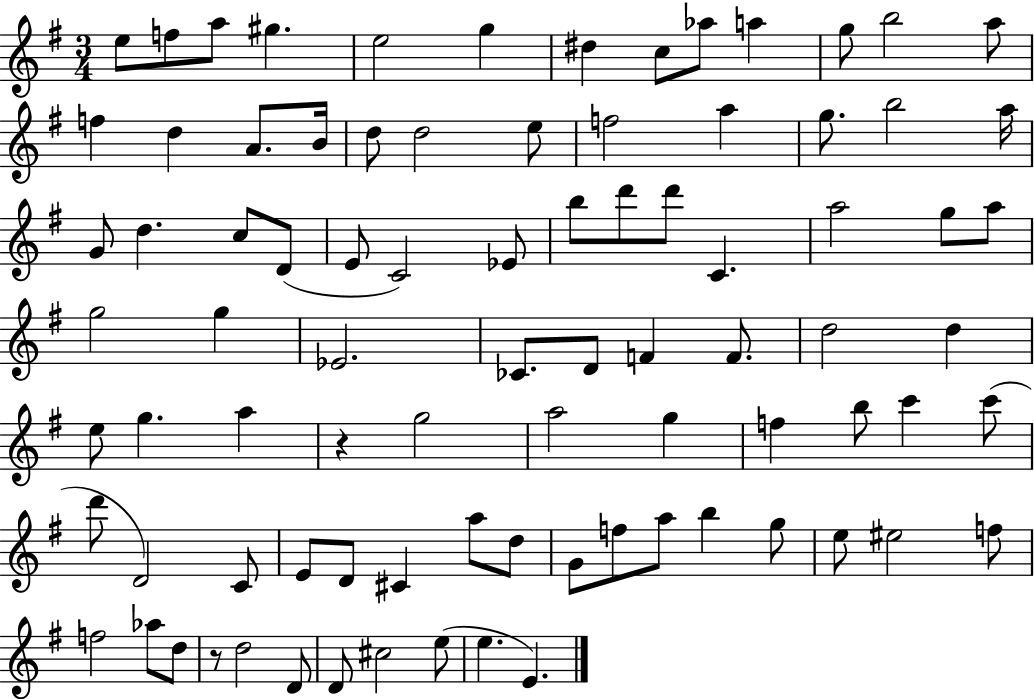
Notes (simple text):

E5/e F5/e A5/e G#5/q. E5/h G5/q D#5/q C5/e Ab5/e A5/q G5/e B5/h A5/e F5/q D5/q A4/e. B4/s D5/e D5/h E5/e F5/h A5/q G5/e. B5/h A5/s G4/e D5/q. C5/e D4/e E4/e C4/h Eb4/e B5/e D6/e D6/e C4/q. A5/h G5/e A5/e G5/h G5/q Eb4/h. Cb4/e. D4/e F4/q F4/e. D5/h D5/q E5/e G5/q. A5/q R/q G5/h A5/h G5/q F5/q B5/e C6/q C6/e D6/e D4/h C4/e E4/e D4/e C#4/q A5/e D5/e G4/e F5/e A5/e B5/q G5/e E5/e E#5/h F5/e F5/h Ab5/e D5/e R/e D5/h D4/e D4/e C#5/h E5/e E5/q. E4/q.